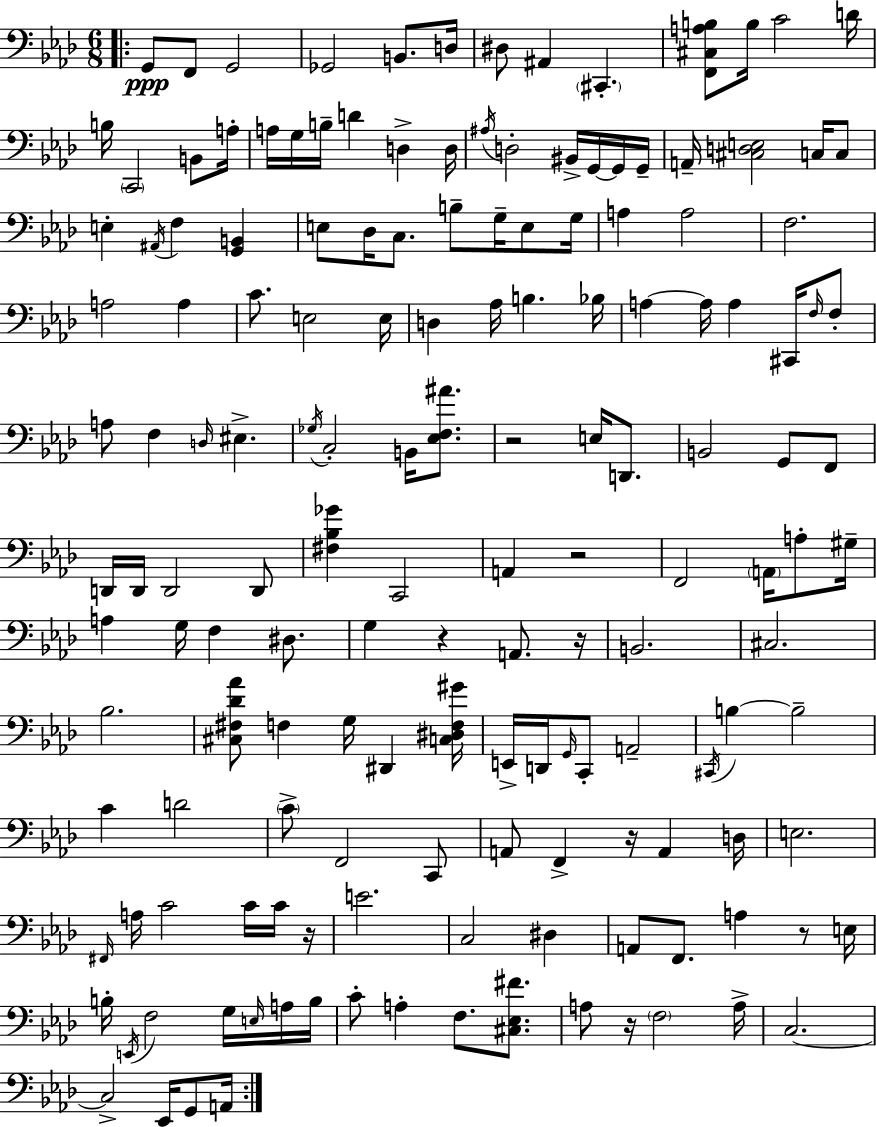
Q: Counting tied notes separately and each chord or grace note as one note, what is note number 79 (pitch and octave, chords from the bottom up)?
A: D2